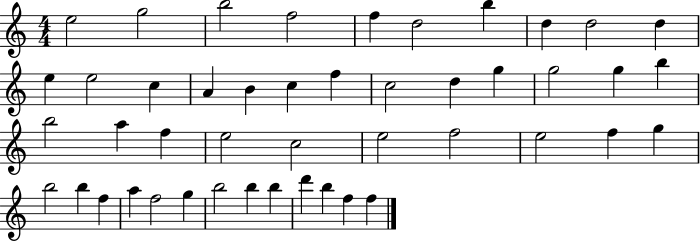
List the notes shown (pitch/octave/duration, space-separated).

E5/h G5/h B5/h F5/h F5/q D5/h B5/q D5/q D5/h D5/q E5/q E5/h C5/q A4/q B4/q C5/q F5/q C5/h D5/q G5/q G5/h G5/q B5/q B5/h A5/q F5/q E5/h C5/h E5/h F5/h E5/h F5/q G5/q B5/h B5/q F5/q A5/q F5/h G5/q B5/h B5/q B5/q D6/q B5/q F5/q F5/q